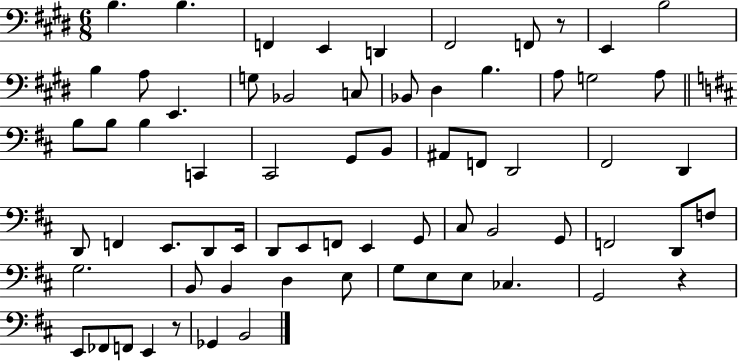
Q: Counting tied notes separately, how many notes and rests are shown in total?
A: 68